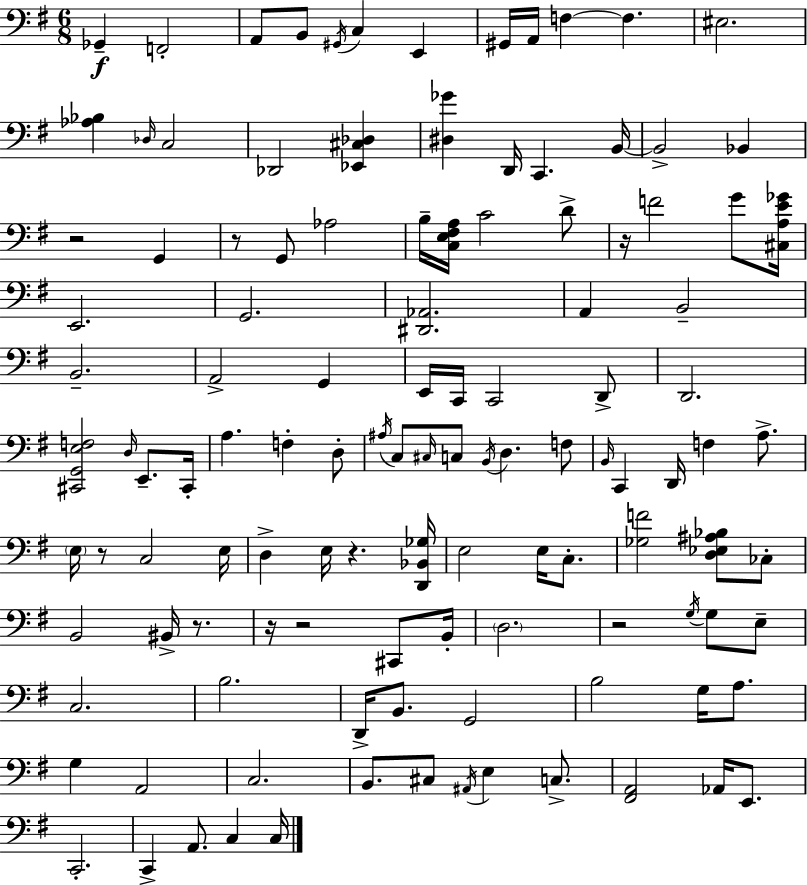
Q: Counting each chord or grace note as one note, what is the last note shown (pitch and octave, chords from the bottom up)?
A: C3